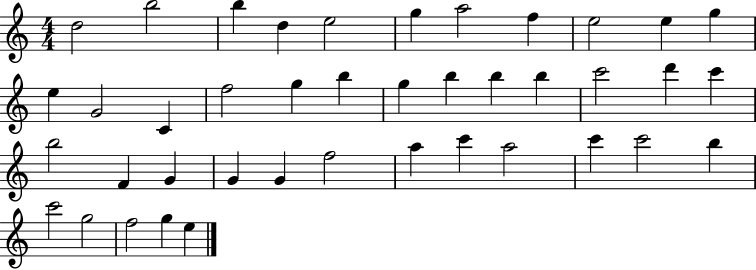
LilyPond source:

{
  \clef treble
  \numericTimeSignature
  \time 4/4
  \key c \major
  d''2 b''2 | b''4 d''4 e''2 | g''4 a''2 f''4 | e''2 e''4 g''4 | \break e''4 g'2 c'4 | f''2 g''4 b''4 | g''4 b''4 b''4 b''4 | c'''2 d'''4 c'''4 | \break b''2 f'4 g'4 | g'4 g'4 f''2 | a''4 c'''4 a''2 | c'''4 c'''2 b''4 | \break c'''2 g''2 | f''2 g''4 e''4 | \bar "|."
}